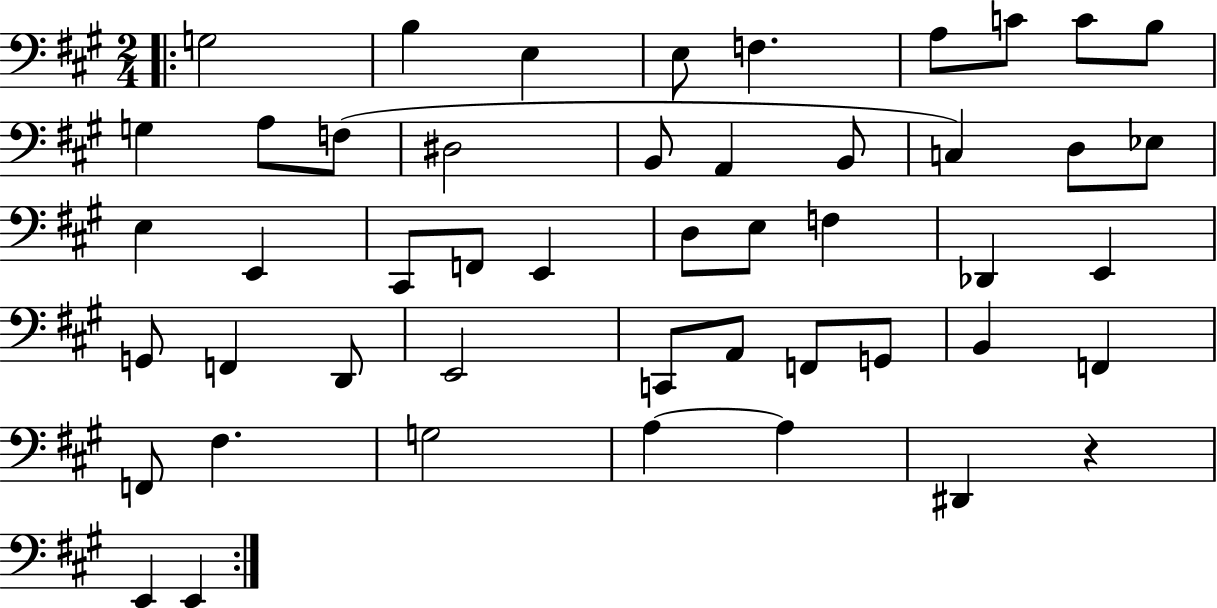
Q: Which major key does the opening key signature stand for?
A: A major